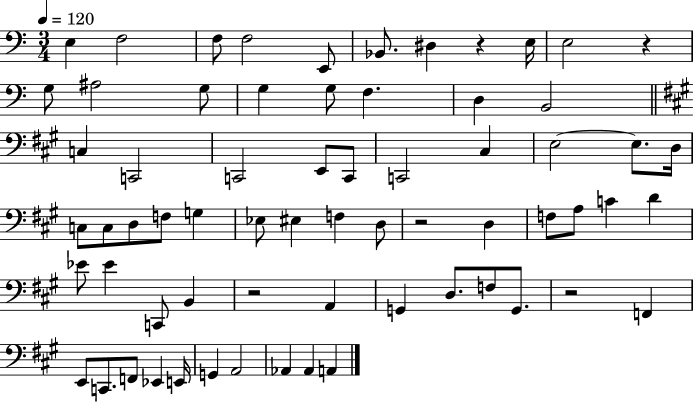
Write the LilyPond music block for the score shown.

{
  \clef bass
  \numericTimeSignature
  \time 3/4
  \key c \major
  \tempo 4 = 120
  e4 f2 | f8 f2 e,8 | bes,8. dis4 r4 e16 | e2 r4 | \break g8 ais2 g8 | g4 g8 f4. | d4 b,2 | \bar "||" \break \key a \major c4 c,2 | c,2 e,8 c,8 | c,2 cis4 | e2~ e8. d16 | \break c8 c8 d8 f8 g4 | ees8 eis4 f4 d8 | r2 d4 | f8 a8 c'4 d'4 | \break ees'8 ees'4 c,8 b,4 | r2 a,4 | g,4 d8. f8 g,8. | r2 f,4 | \break e,8 c,8. f,8 ees,4 e,16 | g,4 a,2 | aes,4 aes,4 a,4 | \bar "|."
}